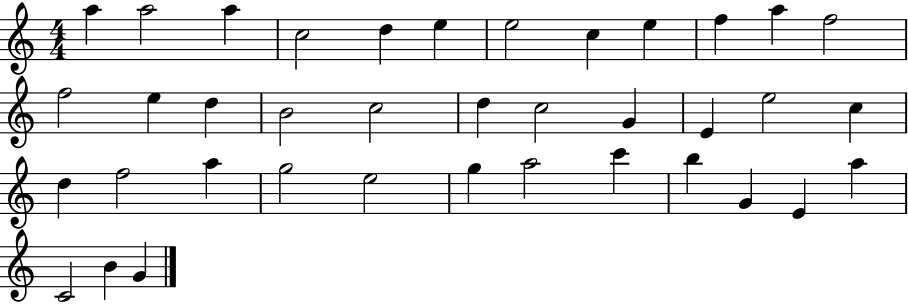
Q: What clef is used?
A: treble